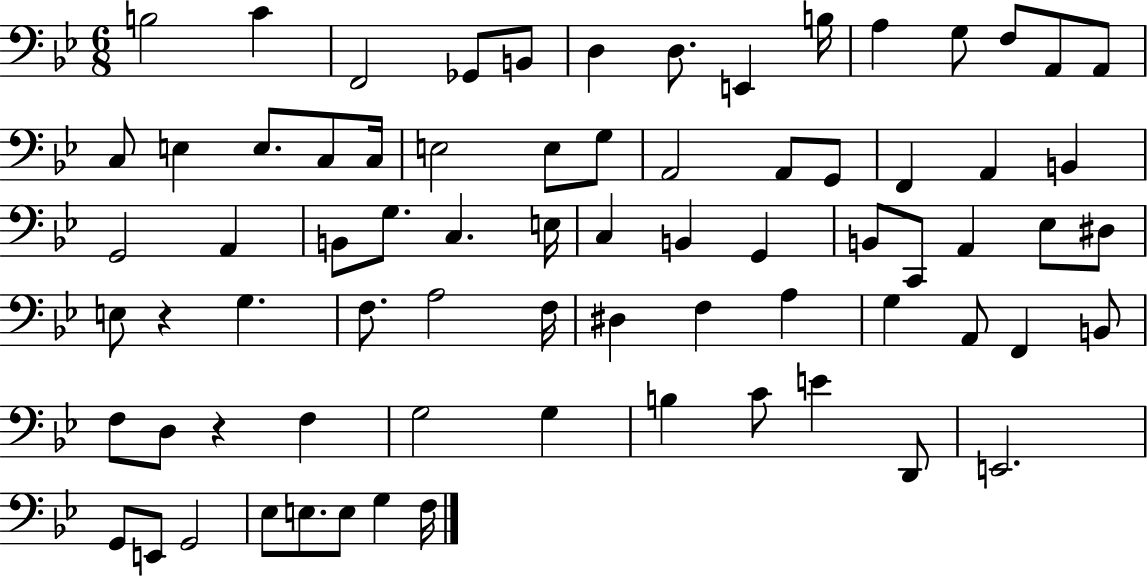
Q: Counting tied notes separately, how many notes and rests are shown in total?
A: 74